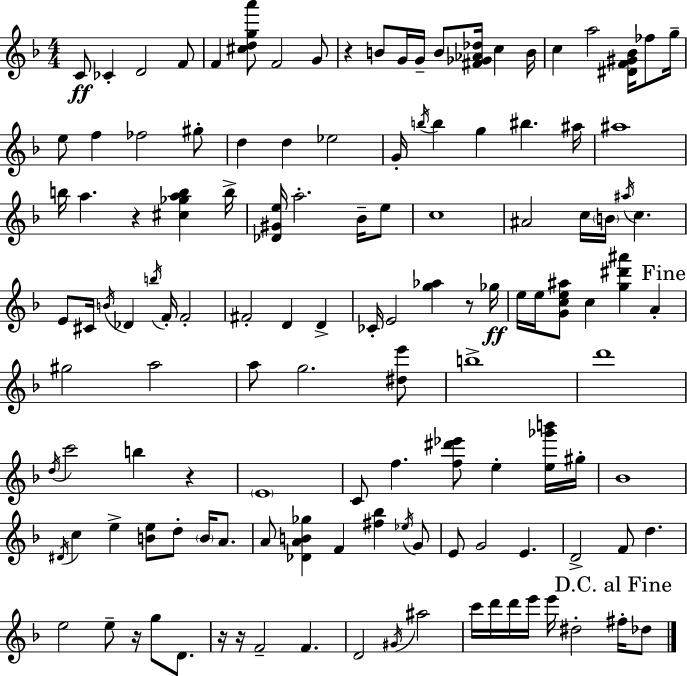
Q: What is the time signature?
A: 4/4